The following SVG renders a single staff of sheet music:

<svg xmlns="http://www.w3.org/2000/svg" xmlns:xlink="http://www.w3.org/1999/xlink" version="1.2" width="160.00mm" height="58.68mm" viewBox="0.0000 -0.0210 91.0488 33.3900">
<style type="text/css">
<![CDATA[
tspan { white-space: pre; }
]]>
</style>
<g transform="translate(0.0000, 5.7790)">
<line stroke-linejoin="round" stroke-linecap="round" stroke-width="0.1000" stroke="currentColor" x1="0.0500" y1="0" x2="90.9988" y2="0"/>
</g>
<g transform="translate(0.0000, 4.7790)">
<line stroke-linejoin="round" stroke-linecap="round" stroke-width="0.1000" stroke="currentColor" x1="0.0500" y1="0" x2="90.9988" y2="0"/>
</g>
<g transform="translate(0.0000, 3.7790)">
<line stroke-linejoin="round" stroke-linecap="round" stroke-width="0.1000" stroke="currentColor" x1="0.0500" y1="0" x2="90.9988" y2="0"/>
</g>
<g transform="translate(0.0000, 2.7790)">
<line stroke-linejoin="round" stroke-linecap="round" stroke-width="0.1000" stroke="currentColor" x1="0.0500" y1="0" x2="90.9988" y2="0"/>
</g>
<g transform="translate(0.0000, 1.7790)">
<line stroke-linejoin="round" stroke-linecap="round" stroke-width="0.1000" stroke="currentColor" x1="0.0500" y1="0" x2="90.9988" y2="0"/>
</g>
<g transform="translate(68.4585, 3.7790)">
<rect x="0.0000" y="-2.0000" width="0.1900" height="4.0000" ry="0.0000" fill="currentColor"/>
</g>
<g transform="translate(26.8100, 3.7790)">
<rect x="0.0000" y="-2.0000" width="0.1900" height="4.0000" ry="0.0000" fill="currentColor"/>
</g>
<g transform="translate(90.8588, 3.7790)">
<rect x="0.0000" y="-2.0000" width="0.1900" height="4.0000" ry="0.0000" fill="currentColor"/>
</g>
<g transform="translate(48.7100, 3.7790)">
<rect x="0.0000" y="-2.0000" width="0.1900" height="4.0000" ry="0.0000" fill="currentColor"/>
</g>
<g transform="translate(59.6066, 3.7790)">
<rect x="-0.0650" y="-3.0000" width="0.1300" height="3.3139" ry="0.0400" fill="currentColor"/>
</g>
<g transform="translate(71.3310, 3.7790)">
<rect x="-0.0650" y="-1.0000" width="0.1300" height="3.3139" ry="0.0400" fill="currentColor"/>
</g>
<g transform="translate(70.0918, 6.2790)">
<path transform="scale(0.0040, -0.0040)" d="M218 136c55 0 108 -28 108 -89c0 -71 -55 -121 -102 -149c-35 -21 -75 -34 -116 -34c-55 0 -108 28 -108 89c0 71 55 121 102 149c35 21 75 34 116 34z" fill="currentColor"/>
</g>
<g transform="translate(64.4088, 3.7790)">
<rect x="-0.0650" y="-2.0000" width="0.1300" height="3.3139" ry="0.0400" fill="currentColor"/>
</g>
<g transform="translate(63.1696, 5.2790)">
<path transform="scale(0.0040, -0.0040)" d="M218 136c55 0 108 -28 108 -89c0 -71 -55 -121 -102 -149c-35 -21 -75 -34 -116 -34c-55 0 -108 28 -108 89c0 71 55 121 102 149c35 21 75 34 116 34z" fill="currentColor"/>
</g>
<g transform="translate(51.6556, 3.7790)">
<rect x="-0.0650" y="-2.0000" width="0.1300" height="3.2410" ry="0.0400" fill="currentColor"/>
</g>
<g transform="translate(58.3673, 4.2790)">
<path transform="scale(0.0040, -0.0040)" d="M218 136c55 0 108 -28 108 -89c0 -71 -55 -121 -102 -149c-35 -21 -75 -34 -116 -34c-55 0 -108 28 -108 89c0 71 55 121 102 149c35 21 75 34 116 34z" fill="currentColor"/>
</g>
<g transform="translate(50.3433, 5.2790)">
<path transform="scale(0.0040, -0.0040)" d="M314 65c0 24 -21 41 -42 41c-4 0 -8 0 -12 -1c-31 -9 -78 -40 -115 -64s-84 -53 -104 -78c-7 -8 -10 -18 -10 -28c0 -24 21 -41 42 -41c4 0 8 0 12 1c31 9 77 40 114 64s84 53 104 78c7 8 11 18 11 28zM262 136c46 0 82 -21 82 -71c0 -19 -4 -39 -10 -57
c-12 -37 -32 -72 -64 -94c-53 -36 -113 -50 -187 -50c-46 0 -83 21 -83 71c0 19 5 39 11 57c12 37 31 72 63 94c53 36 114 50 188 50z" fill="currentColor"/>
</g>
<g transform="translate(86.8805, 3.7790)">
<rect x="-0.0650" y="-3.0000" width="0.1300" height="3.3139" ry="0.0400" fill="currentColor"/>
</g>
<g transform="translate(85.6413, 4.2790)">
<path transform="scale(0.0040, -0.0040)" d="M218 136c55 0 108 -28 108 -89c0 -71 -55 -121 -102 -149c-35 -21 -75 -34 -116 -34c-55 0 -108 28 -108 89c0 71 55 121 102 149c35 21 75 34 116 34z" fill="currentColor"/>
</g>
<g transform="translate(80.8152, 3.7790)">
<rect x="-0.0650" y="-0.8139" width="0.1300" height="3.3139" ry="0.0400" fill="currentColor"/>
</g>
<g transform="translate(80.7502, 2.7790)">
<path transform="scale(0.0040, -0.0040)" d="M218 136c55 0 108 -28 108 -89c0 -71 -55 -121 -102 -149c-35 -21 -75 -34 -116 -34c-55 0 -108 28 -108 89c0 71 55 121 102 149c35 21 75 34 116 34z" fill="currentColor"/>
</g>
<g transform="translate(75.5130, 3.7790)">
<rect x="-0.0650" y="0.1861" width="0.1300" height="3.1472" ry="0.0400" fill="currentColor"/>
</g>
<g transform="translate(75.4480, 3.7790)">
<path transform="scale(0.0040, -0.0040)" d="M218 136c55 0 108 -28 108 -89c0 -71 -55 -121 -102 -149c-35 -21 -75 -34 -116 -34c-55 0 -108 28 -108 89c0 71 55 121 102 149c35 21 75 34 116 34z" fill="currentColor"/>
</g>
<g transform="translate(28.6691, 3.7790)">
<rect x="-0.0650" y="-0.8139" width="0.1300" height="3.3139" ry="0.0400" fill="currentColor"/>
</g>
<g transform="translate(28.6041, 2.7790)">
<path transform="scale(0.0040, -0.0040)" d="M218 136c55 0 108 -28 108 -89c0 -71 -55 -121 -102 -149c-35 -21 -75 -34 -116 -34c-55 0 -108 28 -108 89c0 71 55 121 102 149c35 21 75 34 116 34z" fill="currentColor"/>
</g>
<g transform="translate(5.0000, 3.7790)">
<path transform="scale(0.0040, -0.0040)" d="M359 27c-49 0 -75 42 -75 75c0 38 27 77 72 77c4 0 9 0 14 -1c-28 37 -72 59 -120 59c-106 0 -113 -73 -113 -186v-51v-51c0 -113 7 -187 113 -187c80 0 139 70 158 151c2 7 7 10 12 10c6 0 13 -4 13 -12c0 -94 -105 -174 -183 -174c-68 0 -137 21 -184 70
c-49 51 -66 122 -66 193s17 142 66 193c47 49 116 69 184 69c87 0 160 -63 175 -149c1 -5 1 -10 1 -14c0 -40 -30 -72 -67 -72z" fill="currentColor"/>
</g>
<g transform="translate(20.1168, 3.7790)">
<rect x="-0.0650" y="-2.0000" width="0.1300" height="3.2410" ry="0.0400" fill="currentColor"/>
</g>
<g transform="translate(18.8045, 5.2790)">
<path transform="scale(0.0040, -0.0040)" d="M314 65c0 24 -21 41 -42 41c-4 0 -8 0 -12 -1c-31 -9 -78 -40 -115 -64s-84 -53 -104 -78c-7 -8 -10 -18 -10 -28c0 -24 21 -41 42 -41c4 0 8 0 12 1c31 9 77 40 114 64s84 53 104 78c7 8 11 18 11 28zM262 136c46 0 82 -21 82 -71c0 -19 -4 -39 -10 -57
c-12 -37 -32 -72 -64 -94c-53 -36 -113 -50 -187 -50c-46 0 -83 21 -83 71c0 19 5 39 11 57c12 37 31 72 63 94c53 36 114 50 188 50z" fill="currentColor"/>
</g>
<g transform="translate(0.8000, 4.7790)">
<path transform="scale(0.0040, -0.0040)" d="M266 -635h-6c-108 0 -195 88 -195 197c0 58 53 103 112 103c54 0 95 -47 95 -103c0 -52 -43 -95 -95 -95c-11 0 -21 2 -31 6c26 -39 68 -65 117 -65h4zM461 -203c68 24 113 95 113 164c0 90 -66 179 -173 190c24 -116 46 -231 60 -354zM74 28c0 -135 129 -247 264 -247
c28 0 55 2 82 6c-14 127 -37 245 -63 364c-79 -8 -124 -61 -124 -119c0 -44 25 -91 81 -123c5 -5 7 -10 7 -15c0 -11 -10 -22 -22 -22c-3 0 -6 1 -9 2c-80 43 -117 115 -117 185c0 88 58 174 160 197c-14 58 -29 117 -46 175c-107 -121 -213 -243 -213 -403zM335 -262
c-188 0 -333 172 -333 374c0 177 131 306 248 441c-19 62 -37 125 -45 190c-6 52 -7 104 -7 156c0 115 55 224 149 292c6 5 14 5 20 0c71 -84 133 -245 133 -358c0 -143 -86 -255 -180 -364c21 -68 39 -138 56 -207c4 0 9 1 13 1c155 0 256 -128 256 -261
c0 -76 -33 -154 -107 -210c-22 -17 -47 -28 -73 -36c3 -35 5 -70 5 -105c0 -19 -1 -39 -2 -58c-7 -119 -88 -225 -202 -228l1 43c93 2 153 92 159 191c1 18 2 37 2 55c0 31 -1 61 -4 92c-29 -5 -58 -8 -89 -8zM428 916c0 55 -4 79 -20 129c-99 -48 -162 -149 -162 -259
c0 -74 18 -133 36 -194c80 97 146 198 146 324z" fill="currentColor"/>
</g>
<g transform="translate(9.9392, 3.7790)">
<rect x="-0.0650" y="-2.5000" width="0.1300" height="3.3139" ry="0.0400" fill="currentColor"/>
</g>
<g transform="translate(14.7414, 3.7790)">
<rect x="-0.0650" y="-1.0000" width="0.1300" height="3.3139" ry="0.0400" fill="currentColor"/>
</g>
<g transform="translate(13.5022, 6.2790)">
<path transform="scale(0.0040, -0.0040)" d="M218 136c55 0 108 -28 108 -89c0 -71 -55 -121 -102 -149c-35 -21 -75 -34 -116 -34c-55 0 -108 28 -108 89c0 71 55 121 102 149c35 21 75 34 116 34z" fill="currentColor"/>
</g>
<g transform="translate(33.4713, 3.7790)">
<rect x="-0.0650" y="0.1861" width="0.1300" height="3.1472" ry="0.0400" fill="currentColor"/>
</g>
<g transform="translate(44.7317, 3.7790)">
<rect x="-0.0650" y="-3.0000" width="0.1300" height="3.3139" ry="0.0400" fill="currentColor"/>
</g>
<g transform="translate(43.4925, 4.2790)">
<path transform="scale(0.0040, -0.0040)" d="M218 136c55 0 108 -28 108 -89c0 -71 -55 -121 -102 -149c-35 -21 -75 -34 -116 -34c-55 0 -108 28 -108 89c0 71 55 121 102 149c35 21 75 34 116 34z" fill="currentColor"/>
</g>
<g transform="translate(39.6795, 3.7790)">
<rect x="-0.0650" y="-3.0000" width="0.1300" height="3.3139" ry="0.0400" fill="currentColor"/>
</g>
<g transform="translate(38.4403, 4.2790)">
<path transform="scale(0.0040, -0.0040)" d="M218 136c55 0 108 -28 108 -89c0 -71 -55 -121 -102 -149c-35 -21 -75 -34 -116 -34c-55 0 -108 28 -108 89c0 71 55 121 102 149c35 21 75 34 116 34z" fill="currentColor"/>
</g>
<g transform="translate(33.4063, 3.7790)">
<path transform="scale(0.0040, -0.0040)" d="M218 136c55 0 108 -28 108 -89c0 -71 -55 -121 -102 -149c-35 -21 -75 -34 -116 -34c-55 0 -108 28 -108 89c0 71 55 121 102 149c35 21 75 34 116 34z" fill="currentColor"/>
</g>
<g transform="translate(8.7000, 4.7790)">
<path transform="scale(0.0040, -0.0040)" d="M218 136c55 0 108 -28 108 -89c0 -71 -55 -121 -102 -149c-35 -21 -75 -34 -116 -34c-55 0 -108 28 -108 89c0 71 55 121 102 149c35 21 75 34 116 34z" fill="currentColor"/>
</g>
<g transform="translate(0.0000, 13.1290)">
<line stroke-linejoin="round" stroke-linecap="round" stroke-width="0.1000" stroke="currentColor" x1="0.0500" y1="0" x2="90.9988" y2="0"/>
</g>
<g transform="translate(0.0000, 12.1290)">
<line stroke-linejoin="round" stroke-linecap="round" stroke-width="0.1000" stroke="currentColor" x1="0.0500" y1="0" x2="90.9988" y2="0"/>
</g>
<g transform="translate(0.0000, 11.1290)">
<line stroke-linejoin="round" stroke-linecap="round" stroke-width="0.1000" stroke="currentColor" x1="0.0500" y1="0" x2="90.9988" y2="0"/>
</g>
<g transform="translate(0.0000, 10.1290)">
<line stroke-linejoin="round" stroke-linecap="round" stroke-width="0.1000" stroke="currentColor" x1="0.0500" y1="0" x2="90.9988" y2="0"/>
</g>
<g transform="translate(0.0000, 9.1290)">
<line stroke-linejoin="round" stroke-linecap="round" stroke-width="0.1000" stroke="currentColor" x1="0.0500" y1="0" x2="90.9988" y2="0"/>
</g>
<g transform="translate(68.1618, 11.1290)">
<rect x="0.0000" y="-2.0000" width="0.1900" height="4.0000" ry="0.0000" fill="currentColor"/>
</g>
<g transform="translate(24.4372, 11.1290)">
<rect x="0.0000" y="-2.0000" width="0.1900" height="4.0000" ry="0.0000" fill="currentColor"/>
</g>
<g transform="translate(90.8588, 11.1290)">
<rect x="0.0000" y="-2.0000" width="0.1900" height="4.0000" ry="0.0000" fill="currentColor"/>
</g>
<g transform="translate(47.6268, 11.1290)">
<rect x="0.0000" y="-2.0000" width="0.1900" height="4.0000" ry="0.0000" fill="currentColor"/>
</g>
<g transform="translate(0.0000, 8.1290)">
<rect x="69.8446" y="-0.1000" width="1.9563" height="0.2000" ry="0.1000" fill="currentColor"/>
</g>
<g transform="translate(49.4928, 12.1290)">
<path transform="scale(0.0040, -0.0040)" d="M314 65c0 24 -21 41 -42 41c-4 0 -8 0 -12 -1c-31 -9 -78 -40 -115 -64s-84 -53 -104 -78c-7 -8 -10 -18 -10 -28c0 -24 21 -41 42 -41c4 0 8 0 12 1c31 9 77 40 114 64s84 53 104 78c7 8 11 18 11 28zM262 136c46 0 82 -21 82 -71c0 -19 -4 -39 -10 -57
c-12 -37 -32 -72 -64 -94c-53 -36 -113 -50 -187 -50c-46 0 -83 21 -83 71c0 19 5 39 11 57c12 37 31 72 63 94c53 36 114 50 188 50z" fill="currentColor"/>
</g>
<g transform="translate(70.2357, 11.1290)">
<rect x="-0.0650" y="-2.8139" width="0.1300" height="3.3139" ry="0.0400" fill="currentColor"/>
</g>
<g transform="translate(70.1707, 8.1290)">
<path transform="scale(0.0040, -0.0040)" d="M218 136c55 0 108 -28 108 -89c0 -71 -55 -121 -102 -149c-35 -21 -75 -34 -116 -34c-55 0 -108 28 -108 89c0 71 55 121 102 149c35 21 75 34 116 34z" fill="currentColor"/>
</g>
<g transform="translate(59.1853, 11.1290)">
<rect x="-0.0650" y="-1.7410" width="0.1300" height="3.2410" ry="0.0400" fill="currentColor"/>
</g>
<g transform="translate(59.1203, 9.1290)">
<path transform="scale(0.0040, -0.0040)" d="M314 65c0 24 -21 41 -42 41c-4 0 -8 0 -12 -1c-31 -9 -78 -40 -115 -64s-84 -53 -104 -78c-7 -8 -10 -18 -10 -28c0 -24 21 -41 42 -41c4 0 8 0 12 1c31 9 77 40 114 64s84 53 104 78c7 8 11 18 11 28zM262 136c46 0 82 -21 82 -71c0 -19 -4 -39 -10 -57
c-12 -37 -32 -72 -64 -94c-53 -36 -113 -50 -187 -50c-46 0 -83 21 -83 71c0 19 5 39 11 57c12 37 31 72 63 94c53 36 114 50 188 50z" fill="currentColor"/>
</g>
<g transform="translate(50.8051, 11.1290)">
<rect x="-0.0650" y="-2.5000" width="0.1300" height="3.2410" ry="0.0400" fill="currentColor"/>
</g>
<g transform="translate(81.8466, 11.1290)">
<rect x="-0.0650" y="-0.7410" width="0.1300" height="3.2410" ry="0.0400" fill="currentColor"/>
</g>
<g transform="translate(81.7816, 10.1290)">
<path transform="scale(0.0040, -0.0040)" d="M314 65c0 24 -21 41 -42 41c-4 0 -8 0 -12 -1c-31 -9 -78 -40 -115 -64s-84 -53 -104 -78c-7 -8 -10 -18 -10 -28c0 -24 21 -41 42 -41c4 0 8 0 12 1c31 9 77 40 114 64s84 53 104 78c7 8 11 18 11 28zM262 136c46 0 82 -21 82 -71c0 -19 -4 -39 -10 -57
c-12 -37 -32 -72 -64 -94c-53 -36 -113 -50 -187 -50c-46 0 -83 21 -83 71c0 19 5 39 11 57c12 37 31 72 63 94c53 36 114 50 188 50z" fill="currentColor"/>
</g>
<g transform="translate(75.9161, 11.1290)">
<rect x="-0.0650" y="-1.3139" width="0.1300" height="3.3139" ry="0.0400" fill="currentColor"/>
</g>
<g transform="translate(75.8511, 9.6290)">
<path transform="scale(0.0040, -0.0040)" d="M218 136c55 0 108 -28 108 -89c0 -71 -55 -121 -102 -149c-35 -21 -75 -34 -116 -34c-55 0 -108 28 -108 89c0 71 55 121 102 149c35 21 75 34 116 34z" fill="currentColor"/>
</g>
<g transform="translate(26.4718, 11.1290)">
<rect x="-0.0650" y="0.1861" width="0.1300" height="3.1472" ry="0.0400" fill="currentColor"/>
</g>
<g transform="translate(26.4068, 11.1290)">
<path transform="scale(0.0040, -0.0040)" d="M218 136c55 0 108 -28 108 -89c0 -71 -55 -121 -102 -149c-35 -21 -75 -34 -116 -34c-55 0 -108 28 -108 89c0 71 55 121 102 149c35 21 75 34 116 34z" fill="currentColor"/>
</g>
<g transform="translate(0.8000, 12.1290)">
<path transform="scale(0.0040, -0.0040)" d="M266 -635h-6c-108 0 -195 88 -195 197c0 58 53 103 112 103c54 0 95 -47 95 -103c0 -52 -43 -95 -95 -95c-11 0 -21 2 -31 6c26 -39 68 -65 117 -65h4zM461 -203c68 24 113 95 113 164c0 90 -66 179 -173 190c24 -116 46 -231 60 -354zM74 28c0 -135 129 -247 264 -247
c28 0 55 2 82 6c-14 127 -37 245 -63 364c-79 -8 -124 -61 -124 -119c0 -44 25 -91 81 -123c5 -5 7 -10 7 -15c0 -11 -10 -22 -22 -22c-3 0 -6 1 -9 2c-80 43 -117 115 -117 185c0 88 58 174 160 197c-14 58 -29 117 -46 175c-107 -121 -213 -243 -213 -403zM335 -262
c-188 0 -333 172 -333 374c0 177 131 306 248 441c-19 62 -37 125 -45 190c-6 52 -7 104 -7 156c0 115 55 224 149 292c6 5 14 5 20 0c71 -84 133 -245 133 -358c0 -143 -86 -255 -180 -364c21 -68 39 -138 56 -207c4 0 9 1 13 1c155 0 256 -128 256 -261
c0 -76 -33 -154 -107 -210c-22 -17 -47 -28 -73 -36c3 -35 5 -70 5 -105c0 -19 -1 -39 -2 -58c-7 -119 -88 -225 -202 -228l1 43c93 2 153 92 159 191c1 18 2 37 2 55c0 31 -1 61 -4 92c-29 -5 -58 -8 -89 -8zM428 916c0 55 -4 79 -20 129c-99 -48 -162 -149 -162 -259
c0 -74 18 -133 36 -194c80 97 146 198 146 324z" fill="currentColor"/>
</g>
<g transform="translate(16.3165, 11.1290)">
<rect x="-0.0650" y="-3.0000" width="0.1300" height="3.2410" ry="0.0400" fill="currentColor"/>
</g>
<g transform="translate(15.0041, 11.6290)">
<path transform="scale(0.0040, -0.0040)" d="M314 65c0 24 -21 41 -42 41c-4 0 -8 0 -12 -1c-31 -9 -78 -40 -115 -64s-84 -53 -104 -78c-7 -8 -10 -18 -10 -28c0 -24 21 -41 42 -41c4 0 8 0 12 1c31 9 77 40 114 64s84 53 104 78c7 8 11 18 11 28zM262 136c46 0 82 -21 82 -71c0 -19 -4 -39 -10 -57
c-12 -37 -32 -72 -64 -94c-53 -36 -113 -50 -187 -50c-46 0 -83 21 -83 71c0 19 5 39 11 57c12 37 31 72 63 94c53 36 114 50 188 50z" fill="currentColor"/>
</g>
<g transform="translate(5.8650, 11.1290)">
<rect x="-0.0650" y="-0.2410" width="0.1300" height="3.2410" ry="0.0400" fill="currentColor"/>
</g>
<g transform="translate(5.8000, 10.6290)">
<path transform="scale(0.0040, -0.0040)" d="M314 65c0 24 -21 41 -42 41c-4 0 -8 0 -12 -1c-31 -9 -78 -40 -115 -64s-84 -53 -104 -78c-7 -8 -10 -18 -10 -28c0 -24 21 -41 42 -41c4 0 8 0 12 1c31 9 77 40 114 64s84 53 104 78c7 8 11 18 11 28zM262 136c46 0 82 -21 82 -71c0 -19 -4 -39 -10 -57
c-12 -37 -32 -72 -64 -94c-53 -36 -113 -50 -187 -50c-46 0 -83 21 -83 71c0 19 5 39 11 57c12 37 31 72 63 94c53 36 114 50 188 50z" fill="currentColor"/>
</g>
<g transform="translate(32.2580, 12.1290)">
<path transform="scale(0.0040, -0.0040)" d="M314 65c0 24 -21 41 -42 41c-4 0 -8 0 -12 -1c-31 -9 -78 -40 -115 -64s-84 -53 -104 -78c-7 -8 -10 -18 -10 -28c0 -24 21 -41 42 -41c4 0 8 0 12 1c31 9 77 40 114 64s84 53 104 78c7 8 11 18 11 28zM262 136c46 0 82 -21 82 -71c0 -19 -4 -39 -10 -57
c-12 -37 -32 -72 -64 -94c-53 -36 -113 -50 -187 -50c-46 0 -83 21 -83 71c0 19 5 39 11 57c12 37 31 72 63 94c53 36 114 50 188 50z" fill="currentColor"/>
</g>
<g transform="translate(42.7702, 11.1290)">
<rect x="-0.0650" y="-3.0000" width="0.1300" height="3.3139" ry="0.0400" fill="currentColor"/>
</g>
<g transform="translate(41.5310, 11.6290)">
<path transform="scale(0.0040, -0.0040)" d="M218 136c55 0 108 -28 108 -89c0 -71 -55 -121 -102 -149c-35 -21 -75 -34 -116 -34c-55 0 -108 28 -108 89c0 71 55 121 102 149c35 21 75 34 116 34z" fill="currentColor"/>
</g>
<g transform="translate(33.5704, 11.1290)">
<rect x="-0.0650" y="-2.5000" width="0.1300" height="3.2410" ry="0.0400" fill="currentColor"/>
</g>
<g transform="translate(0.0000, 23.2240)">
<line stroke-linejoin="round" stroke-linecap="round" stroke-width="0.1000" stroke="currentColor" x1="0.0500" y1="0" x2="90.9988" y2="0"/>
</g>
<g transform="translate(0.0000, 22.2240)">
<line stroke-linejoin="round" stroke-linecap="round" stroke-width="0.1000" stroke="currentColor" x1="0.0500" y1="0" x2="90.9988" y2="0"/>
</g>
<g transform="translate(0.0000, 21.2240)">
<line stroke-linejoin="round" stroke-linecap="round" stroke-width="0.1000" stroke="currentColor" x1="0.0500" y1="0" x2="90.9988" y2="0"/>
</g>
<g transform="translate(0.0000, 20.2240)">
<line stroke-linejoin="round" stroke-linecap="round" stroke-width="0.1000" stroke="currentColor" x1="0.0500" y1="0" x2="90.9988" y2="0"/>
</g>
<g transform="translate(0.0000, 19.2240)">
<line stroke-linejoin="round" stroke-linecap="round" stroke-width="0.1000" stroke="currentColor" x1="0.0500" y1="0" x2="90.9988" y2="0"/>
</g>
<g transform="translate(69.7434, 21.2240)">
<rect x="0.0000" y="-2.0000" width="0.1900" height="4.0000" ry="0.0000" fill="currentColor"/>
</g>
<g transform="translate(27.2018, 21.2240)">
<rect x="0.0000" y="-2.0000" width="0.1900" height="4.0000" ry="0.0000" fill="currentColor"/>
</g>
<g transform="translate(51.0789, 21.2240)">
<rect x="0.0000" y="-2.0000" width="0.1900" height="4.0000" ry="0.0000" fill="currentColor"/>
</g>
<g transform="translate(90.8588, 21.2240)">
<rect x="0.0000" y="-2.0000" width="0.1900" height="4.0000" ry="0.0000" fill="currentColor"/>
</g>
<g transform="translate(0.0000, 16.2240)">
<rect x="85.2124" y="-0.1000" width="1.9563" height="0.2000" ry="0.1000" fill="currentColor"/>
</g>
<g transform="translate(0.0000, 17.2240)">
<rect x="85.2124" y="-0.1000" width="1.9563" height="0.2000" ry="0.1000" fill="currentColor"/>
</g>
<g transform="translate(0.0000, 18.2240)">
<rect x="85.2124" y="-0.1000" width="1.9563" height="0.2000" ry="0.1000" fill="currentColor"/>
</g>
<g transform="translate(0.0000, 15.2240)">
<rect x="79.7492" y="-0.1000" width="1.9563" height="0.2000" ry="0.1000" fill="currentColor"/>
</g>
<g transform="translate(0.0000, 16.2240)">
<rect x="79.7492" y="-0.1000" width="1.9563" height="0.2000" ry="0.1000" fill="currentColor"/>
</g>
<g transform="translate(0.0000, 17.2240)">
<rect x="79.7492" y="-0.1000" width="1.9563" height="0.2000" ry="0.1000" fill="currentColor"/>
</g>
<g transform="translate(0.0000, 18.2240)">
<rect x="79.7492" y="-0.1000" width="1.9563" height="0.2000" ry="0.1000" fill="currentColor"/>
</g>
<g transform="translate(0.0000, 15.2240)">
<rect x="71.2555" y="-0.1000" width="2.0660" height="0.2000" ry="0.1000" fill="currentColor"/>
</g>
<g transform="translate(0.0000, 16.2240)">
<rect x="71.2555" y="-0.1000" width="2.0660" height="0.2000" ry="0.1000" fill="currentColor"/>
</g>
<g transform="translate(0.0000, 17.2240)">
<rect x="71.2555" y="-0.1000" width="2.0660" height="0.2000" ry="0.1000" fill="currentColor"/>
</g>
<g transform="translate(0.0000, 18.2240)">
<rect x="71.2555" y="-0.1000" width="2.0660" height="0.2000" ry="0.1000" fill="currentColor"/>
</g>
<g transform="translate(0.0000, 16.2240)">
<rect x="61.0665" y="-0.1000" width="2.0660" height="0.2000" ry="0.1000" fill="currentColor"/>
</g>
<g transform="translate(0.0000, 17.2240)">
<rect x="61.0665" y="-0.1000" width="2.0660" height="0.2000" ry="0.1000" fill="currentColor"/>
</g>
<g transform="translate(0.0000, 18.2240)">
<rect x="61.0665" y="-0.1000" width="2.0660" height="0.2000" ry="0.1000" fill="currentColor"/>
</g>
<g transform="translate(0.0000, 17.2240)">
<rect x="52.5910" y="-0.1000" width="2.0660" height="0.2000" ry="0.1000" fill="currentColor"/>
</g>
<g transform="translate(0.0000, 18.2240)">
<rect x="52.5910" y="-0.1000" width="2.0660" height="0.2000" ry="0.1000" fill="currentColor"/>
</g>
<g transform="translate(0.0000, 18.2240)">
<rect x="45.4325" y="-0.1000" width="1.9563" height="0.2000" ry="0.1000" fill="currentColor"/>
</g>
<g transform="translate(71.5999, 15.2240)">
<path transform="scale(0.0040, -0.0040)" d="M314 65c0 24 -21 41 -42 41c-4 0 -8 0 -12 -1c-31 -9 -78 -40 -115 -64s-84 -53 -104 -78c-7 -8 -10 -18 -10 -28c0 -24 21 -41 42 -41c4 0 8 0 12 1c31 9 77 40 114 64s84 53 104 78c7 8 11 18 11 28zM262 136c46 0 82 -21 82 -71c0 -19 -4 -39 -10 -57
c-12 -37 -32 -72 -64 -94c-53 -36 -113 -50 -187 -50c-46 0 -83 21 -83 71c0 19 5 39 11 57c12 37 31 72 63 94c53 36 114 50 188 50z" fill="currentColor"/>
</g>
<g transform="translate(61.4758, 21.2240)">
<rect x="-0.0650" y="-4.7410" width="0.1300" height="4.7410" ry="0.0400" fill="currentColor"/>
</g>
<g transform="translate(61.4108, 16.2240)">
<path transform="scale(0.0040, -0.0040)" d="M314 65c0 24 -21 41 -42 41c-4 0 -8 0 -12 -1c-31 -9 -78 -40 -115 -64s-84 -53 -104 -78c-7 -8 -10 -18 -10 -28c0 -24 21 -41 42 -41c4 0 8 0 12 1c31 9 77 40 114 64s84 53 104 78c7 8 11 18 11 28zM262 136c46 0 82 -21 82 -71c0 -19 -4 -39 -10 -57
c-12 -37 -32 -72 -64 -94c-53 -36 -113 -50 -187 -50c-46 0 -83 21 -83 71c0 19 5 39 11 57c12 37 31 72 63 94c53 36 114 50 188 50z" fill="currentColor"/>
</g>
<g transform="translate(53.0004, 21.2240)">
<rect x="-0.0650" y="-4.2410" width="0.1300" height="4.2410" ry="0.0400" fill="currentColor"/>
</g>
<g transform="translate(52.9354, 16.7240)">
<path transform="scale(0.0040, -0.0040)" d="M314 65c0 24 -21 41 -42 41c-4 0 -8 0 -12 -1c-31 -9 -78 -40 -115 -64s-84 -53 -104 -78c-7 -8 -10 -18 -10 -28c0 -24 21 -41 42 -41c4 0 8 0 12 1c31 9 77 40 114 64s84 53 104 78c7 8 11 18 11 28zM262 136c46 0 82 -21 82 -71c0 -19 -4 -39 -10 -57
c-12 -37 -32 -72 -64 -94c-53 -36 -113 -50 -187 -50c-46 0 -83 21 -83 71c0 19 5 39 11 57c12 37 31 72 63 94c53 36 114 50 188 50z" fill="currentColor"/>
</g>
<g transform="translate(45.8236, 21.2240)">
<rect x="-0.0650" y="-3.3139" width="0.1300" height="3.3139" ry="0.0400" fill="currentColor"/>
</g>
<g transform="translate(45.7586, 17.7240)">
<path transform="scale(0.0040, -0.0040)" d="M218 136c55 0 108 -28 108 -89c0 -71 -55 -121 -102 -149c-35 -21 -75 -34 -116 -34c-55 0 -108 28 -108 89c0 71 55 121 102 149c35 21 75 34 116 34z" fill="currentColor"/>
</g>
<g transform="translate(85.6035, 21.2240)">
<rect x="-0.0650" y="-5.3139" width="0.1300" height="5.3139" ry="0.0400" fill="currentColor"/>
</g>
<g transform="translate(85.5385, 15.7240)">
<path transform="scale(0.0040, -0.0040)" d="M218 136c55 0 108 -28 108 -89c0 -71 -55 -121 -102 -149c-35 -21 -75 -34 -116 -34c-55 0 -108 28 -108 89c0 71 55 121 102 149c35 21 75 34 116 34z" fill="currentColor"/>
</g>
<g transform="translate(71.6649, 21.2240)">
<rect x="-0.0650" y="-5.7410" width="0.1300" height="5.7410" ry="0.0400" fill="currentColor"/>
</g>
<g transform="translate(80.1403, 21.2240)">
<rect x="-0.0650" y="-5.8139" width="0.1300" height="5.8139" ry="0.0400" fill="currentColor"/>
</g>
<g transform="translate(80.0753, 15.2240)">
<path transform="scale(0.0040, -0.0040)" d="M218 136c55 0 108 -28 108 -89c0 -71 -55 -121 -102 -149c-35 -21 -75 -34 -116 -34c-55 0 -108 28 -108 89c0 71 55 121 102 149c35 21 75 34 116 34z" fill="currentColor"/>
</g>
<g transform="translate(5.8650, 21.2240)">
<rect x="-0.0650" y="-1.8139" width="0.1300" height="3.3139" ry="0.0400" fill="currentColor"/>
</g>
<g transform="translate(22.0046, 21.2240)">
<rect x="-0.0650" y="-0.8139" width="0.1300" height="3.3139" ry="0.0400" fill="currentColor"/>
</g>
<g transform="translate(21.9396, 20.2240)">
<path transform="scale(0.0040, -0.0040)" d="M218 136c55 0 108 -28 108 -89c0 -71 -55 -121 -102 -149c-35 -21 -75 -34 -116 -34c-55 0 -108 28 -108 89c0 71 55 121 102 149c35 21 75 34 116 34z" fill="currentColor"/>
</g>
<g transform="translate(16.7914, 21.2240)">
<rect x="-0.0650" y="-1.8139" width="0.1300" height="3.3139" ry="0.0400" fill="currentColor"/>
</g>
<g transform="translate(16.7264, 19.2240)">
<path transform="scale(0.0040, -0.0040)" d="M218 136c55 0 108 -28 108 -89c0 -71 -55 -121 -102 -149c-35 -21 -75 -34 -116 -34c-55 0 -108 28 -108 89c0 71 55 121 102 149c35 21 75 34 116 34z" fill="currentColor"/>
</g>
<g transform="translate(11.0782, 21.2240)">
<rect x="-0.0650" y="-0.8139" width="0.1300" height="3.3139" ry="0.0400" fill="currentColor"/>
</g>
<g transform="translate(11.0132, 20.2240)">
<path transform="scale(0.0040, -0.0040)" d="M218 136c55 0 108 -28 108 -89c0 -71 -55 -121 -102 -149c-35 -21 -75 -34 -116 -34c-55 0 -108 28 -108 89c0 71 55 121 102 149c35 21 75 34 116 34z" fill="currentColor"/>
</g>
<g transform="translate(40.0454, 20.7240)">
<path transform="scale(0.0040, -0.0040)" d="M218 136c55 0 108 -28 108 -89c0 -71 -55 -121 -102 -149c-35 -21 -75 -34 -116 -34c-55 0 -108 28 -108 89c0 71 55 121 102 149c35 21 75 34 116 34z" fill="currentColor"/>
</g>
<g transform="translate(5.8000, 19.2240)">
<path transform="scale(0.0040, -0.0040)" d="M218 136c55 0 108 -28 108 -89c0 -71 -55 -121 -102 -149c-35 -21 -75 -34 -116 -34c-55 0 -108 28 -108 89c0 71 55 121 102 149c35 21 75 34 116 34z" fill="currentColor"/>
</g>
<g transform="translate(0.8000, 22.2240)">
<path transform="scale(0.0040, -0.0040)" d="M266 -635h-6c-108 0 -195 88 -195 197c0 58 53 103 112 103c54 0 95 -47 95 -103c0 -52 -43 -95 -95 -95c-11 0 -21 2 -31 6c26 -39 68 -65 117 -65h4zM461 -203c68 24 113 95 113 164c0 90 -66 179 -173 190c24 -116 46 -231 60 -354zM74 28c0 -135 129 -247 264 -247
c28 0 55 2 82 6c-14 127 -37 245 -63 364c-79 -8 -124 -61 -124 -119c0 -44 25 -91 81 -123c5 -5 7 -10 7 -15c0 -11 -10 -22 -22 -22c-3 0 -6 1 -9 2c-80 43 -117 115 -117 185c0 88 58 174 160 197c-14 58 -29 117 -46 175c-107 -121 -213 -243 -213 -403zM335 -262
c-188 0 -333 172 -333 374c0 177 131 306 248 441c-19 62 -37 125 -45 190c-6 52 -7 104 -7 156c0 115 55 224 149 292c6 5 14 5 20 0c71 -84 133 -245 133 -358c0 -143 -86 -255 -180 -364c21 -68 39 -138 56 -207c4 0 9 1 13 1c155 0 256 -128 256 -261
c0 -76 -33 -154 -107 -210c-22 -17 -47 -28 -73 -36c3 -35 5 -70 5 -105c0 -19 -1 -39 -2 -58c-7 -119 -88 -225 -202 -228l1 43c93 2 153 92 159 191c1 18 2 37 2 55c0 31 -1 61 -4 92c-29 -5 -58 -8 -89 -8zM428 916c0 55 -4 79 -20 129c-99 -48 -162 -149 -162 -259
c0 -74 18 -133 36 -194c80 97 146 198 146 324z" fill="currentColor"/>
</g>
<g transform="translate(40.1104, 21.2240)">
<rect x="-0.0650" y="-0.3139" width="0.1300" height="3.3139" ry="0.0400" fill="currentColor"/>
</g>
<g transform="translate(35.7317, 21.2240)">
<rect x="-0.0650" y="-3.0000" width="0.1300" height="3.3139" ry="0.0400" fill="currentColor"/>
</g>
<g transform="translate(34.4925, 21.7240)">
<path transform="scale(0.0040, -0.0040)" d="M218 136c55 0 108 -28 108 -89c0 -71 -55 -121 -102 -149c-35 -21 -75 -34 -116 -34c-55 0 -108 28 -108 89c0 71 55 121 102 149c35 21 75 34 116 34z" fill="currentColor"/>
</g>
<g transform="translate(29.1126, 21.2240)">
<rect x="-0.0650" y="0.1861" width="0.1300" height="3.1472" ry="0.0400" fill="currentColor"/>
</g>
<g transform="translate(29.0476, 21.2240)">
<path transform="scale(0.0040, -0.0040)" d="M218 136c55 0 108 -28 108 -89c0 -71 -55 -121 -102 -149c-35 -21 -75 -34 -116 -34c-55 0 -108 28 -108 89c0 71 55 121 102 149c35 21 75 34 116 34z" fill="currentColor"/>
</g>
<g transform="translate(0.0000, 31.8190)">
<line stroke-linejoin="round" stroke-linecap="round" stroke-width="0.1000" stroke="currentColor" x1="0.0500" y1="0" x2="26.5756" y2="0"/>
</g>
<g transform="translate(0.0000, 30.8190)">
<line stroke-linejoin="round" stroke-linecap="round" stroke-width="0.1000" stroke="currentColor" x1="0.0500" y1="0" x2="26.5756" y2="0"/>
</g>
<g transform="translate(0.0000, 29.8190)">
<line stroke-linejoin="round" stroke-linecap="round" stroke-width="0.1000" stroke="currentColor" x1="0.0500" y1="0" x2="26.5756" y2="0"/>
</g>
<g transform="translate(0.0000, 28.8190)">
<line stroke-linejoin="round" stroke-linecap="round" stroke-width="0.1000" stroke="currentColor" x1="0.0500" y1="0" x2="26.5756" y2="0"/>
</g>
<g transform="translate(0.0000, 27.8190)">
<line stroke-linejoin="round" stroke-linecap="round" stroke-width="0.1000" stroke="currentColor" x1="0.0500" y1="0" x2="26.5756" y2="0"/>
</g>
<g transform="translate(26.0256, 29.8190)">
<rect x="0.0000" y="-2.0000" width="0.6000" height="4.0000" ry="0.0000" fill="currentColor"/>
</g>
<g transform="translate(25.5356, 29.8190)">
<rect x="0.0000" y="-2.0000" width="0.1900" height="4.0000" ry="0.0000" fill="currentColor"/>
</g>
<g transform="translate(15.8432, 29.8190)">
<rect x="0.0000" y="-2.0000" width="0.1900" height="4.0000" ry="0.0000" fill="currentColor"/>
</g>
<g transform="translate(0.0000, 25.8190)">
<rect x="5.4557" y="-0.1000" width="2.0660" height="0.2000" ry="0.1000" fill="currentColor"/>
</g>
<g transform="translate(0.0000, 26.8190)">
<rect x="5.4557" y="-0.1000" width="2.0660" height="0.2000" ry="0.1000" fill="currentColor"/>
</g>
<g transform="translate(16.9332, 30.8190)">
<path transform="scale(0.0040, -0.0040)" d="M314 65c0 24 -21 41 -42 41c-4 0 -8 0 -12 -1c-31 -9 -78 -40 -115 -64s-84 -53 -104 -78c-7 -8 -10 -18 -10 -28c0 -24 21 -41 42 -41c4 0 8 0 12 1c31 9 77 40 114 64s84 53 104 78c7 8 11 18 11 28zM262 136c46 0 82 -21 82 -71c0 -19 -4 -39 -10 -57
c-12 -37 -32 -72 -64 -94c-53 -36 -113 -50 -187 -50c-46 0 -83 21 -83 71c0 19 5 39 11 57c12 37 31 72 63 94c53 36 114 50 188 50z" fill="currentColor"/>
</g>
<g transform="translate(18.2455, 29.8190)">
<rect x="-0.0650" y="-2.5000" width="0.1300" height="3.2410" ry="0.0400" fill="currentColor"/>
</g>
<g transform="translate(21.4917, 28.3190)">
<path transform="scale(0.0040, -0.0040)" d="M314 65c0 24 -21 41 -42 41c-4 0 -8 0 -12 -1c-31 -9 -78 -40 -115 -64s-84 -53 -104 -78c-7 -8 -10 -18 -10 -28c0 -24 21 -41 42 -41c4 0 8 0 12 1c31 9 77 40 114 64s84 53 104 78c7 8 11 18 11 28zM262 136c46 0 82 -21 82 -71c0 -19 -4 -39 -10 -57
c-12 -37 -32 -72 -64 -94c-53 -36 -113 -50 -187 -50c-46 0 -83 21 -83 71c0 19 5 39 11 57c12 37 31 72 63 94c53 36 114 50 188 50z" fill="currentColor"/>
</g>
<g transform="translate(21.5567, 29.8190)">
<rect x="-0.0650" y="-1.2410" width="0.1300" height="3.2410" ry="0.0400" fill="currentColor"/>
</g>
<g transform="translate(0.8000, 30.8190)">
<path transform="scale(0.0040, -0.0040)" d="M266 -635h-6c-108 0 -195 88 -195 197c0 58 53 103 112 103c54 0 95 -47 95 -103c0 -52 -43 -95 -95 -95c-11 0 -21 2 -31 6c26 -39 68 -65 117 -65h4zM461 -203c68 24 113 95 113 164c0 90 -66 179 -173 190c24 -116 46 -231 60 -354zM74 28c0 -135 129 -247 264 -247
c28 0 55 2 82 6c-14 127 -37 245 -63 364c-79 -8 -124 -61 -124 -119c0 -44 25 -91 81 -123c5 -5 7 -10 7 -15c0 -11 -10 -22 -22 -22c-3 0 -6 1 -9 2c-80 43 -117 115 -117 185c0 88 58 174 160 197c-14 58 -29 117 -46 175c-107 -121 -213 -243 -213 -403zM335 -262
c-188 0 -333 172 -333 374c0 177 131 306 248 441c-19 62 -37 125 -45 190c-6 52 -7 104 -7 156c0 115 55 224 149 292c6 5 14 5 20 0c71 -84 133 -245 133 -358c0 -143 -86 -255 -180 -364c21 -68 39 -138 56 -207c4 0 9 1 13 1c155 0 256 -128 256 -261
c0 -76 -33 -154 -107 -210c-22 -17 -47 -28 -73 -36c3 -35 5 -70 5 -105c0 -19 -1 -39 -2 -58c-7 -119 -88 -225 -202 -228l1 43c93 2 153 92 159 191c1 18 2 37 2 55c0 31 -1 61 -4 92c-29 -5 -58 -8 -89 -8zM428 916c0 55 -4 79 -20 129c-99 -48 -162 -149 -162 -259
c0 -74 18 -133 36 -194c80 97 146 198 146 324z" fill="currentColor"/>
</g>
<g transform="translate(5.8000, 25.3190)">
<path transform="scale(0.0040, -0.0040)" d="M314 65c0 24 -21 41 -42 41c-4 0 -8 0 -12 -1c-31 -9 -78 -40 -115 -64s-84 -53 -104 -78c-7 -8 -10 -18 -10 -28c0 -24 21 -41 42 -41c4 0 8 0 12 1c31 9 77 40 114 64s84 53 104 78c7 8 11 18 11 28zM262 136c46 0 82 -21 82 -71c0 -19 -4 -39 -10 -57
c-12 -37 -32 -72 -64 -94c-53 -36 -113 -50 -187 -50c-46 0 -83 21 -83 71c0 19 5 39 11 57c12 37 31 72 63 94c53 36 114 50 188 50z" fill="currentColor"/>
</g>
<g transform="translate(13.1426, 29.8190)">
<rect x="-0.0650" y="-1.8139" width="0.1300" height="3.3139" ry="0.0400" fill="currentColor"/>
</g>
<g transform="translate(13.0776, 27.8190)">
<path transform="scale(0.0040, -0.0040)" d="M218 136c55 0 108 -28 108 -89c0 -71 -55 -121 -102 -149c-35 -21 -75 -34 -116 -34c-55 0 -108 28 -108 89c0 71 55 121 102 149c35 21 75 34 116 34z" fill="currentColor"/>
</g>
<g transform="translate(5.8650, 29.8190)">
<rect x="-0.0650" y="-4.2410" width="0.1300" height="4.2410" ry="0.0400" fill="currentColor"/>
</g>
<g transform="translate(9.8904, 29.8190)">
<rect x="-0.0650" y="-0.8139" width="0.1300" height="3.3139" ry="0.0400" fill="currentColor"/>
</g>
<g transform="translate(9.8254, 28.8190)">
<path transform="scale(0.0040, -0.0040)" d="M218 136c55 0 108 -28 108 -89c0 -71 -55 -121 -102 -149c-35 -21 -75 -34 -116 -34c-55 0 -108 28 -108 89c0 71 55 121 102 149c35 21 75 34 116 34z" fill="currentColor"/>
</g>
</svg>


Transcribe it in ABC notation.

X:1
T:
M:C
L:1/8
K:C
G2 D2 F4 | d2 B2 A2 A2 | F4 A2 F2 | D2 B2 d2 A2 |
c4 A4 | B2 G4 A2 | G4 f4 | a2 e2 d4 |
f2 d2 f2 d2 | B2 A2 c2 b2 | d'4 e'4 | g'4 g'2 f'2 |
d'4 d2 f2 | G4 e4 |]